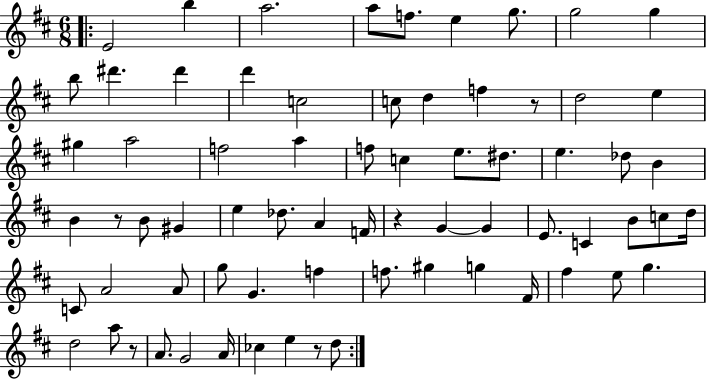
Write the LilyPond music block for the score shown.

{
  \clef treble
  \numericTimeSignature
  \time 6/8
  \key d \major
  \repeat volta 2 { \bar ".|:" e'2 b''4 | a''2. | a''8 f''8. e''4 g''8. | g''2 g''4 | \break b''8 dis'''4. dis'''4 | d'''4 c''2 | c''8 d''4 f''4 r8 | d''2 e''4 | \break gis''4 a''2 | f''2 a''4 | f''8 c''4 e''8. dis''8. | e''4. des''8 b'4 | \break b'4 r8 b'8 gis'4 | e''4 des''8. a'4 f'16 | r4 g'4~ g'4 | e'8. c'4 b'8 c''8 d''16 | \break c'8 a'2 a'8 | g''8 g'4. f''4 | f''8. gis''4 g''4 fis'16 | fis''4 e''8 g''4. | \break d''2 a''8 r8 | a'8. g'2 a'16 | ces''4 e''4 r8 d''8 | }
}